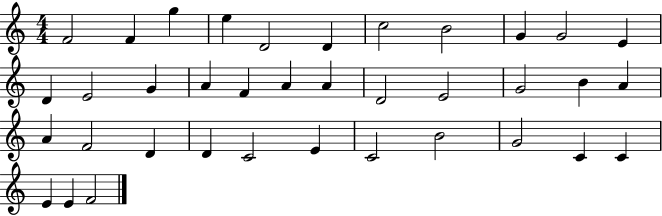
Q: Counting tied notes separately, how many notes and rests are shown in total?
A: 37